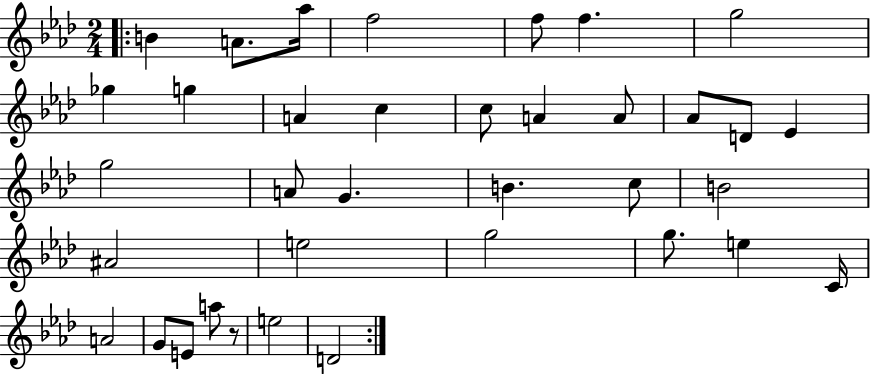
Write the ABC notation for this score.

X:1
T:
M:2/4
L:1/8
K:Ab
|: =B2 =A3/2 _a/2 | f4 | f f3 | g4 |
_g2 =g2 | =A2 c2 | c =A2 =A | A =D E2 |
g4 | =A G3 | =B3 c | =B4 |
^A4 | =e4 | g4 | g3/2 =e2 C/2 |
=A4 | G =E =a z | =e4 | =D4 :|